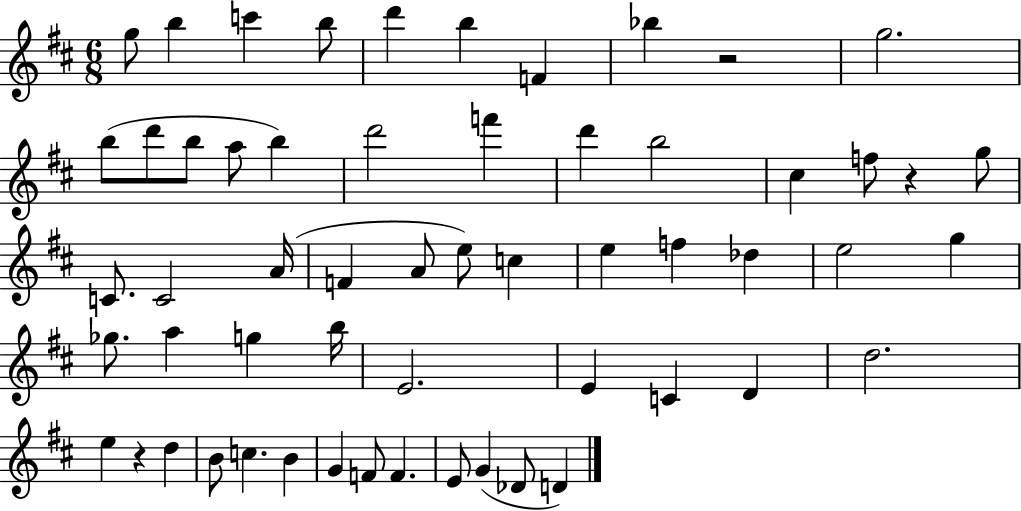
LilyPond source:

{
  \clef treble
  \numericTimeSignature
  \time 6/8
  \key d \major
  g''8 b''4 c'''4 b''8 | d'''4 b''4 f'4 | bes''4 r2 | g''2. | \break b''8( d'''8 b''8 a''8 b''4) | d'''2 f'''4 | d'''4 b''2 | cis''4 f''8 r4 g''8 | \break c'8. c'2 a'16( | f'4 a'8 e''8) c''4 | e''4 f''4 des''4 | e''2 g''4 | \break ges''8. a''4 g''4 b''16 | e'2. | e'4 c'4 d'4 | d''2. | \break e''4 r4 d''4 | b'8 c''4. b'4 | g'4 f'8 f'4. | e'8 g'4( des'8 d'4) | \break \bar "|."
}